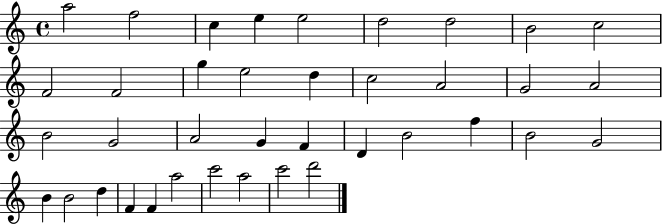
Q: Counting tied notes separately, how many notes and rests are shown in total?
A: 38